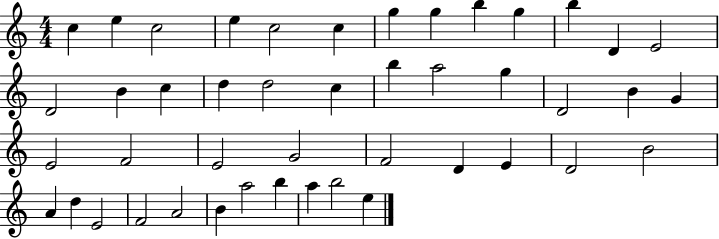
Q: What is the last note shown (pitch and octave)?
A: E5